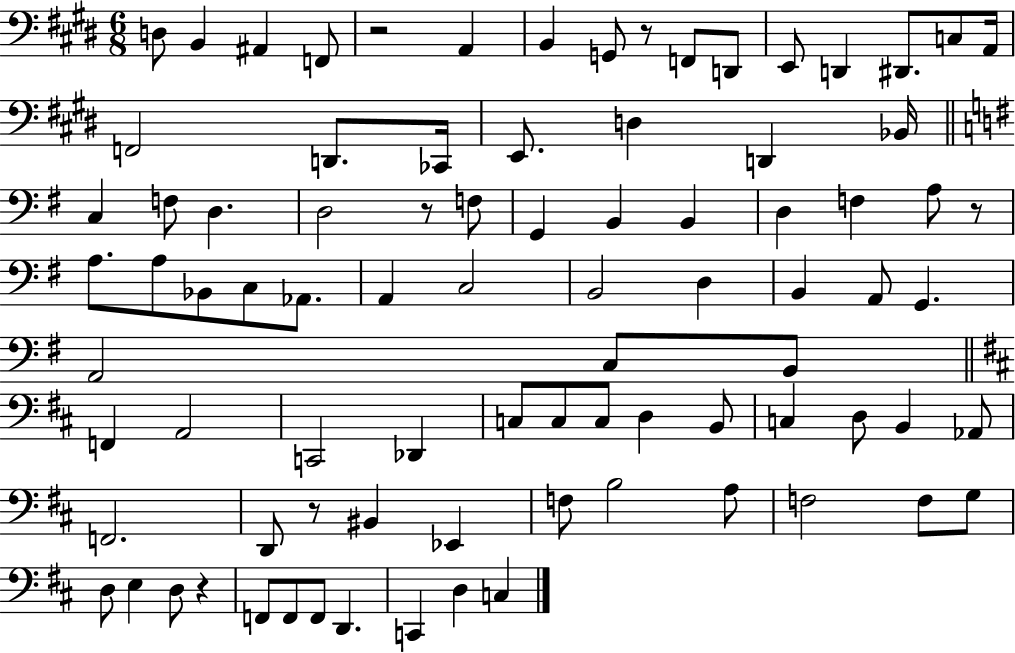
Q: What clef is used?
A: bass